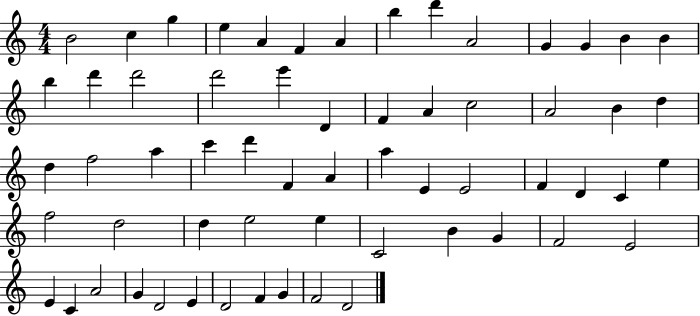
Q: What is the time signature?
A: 4/4